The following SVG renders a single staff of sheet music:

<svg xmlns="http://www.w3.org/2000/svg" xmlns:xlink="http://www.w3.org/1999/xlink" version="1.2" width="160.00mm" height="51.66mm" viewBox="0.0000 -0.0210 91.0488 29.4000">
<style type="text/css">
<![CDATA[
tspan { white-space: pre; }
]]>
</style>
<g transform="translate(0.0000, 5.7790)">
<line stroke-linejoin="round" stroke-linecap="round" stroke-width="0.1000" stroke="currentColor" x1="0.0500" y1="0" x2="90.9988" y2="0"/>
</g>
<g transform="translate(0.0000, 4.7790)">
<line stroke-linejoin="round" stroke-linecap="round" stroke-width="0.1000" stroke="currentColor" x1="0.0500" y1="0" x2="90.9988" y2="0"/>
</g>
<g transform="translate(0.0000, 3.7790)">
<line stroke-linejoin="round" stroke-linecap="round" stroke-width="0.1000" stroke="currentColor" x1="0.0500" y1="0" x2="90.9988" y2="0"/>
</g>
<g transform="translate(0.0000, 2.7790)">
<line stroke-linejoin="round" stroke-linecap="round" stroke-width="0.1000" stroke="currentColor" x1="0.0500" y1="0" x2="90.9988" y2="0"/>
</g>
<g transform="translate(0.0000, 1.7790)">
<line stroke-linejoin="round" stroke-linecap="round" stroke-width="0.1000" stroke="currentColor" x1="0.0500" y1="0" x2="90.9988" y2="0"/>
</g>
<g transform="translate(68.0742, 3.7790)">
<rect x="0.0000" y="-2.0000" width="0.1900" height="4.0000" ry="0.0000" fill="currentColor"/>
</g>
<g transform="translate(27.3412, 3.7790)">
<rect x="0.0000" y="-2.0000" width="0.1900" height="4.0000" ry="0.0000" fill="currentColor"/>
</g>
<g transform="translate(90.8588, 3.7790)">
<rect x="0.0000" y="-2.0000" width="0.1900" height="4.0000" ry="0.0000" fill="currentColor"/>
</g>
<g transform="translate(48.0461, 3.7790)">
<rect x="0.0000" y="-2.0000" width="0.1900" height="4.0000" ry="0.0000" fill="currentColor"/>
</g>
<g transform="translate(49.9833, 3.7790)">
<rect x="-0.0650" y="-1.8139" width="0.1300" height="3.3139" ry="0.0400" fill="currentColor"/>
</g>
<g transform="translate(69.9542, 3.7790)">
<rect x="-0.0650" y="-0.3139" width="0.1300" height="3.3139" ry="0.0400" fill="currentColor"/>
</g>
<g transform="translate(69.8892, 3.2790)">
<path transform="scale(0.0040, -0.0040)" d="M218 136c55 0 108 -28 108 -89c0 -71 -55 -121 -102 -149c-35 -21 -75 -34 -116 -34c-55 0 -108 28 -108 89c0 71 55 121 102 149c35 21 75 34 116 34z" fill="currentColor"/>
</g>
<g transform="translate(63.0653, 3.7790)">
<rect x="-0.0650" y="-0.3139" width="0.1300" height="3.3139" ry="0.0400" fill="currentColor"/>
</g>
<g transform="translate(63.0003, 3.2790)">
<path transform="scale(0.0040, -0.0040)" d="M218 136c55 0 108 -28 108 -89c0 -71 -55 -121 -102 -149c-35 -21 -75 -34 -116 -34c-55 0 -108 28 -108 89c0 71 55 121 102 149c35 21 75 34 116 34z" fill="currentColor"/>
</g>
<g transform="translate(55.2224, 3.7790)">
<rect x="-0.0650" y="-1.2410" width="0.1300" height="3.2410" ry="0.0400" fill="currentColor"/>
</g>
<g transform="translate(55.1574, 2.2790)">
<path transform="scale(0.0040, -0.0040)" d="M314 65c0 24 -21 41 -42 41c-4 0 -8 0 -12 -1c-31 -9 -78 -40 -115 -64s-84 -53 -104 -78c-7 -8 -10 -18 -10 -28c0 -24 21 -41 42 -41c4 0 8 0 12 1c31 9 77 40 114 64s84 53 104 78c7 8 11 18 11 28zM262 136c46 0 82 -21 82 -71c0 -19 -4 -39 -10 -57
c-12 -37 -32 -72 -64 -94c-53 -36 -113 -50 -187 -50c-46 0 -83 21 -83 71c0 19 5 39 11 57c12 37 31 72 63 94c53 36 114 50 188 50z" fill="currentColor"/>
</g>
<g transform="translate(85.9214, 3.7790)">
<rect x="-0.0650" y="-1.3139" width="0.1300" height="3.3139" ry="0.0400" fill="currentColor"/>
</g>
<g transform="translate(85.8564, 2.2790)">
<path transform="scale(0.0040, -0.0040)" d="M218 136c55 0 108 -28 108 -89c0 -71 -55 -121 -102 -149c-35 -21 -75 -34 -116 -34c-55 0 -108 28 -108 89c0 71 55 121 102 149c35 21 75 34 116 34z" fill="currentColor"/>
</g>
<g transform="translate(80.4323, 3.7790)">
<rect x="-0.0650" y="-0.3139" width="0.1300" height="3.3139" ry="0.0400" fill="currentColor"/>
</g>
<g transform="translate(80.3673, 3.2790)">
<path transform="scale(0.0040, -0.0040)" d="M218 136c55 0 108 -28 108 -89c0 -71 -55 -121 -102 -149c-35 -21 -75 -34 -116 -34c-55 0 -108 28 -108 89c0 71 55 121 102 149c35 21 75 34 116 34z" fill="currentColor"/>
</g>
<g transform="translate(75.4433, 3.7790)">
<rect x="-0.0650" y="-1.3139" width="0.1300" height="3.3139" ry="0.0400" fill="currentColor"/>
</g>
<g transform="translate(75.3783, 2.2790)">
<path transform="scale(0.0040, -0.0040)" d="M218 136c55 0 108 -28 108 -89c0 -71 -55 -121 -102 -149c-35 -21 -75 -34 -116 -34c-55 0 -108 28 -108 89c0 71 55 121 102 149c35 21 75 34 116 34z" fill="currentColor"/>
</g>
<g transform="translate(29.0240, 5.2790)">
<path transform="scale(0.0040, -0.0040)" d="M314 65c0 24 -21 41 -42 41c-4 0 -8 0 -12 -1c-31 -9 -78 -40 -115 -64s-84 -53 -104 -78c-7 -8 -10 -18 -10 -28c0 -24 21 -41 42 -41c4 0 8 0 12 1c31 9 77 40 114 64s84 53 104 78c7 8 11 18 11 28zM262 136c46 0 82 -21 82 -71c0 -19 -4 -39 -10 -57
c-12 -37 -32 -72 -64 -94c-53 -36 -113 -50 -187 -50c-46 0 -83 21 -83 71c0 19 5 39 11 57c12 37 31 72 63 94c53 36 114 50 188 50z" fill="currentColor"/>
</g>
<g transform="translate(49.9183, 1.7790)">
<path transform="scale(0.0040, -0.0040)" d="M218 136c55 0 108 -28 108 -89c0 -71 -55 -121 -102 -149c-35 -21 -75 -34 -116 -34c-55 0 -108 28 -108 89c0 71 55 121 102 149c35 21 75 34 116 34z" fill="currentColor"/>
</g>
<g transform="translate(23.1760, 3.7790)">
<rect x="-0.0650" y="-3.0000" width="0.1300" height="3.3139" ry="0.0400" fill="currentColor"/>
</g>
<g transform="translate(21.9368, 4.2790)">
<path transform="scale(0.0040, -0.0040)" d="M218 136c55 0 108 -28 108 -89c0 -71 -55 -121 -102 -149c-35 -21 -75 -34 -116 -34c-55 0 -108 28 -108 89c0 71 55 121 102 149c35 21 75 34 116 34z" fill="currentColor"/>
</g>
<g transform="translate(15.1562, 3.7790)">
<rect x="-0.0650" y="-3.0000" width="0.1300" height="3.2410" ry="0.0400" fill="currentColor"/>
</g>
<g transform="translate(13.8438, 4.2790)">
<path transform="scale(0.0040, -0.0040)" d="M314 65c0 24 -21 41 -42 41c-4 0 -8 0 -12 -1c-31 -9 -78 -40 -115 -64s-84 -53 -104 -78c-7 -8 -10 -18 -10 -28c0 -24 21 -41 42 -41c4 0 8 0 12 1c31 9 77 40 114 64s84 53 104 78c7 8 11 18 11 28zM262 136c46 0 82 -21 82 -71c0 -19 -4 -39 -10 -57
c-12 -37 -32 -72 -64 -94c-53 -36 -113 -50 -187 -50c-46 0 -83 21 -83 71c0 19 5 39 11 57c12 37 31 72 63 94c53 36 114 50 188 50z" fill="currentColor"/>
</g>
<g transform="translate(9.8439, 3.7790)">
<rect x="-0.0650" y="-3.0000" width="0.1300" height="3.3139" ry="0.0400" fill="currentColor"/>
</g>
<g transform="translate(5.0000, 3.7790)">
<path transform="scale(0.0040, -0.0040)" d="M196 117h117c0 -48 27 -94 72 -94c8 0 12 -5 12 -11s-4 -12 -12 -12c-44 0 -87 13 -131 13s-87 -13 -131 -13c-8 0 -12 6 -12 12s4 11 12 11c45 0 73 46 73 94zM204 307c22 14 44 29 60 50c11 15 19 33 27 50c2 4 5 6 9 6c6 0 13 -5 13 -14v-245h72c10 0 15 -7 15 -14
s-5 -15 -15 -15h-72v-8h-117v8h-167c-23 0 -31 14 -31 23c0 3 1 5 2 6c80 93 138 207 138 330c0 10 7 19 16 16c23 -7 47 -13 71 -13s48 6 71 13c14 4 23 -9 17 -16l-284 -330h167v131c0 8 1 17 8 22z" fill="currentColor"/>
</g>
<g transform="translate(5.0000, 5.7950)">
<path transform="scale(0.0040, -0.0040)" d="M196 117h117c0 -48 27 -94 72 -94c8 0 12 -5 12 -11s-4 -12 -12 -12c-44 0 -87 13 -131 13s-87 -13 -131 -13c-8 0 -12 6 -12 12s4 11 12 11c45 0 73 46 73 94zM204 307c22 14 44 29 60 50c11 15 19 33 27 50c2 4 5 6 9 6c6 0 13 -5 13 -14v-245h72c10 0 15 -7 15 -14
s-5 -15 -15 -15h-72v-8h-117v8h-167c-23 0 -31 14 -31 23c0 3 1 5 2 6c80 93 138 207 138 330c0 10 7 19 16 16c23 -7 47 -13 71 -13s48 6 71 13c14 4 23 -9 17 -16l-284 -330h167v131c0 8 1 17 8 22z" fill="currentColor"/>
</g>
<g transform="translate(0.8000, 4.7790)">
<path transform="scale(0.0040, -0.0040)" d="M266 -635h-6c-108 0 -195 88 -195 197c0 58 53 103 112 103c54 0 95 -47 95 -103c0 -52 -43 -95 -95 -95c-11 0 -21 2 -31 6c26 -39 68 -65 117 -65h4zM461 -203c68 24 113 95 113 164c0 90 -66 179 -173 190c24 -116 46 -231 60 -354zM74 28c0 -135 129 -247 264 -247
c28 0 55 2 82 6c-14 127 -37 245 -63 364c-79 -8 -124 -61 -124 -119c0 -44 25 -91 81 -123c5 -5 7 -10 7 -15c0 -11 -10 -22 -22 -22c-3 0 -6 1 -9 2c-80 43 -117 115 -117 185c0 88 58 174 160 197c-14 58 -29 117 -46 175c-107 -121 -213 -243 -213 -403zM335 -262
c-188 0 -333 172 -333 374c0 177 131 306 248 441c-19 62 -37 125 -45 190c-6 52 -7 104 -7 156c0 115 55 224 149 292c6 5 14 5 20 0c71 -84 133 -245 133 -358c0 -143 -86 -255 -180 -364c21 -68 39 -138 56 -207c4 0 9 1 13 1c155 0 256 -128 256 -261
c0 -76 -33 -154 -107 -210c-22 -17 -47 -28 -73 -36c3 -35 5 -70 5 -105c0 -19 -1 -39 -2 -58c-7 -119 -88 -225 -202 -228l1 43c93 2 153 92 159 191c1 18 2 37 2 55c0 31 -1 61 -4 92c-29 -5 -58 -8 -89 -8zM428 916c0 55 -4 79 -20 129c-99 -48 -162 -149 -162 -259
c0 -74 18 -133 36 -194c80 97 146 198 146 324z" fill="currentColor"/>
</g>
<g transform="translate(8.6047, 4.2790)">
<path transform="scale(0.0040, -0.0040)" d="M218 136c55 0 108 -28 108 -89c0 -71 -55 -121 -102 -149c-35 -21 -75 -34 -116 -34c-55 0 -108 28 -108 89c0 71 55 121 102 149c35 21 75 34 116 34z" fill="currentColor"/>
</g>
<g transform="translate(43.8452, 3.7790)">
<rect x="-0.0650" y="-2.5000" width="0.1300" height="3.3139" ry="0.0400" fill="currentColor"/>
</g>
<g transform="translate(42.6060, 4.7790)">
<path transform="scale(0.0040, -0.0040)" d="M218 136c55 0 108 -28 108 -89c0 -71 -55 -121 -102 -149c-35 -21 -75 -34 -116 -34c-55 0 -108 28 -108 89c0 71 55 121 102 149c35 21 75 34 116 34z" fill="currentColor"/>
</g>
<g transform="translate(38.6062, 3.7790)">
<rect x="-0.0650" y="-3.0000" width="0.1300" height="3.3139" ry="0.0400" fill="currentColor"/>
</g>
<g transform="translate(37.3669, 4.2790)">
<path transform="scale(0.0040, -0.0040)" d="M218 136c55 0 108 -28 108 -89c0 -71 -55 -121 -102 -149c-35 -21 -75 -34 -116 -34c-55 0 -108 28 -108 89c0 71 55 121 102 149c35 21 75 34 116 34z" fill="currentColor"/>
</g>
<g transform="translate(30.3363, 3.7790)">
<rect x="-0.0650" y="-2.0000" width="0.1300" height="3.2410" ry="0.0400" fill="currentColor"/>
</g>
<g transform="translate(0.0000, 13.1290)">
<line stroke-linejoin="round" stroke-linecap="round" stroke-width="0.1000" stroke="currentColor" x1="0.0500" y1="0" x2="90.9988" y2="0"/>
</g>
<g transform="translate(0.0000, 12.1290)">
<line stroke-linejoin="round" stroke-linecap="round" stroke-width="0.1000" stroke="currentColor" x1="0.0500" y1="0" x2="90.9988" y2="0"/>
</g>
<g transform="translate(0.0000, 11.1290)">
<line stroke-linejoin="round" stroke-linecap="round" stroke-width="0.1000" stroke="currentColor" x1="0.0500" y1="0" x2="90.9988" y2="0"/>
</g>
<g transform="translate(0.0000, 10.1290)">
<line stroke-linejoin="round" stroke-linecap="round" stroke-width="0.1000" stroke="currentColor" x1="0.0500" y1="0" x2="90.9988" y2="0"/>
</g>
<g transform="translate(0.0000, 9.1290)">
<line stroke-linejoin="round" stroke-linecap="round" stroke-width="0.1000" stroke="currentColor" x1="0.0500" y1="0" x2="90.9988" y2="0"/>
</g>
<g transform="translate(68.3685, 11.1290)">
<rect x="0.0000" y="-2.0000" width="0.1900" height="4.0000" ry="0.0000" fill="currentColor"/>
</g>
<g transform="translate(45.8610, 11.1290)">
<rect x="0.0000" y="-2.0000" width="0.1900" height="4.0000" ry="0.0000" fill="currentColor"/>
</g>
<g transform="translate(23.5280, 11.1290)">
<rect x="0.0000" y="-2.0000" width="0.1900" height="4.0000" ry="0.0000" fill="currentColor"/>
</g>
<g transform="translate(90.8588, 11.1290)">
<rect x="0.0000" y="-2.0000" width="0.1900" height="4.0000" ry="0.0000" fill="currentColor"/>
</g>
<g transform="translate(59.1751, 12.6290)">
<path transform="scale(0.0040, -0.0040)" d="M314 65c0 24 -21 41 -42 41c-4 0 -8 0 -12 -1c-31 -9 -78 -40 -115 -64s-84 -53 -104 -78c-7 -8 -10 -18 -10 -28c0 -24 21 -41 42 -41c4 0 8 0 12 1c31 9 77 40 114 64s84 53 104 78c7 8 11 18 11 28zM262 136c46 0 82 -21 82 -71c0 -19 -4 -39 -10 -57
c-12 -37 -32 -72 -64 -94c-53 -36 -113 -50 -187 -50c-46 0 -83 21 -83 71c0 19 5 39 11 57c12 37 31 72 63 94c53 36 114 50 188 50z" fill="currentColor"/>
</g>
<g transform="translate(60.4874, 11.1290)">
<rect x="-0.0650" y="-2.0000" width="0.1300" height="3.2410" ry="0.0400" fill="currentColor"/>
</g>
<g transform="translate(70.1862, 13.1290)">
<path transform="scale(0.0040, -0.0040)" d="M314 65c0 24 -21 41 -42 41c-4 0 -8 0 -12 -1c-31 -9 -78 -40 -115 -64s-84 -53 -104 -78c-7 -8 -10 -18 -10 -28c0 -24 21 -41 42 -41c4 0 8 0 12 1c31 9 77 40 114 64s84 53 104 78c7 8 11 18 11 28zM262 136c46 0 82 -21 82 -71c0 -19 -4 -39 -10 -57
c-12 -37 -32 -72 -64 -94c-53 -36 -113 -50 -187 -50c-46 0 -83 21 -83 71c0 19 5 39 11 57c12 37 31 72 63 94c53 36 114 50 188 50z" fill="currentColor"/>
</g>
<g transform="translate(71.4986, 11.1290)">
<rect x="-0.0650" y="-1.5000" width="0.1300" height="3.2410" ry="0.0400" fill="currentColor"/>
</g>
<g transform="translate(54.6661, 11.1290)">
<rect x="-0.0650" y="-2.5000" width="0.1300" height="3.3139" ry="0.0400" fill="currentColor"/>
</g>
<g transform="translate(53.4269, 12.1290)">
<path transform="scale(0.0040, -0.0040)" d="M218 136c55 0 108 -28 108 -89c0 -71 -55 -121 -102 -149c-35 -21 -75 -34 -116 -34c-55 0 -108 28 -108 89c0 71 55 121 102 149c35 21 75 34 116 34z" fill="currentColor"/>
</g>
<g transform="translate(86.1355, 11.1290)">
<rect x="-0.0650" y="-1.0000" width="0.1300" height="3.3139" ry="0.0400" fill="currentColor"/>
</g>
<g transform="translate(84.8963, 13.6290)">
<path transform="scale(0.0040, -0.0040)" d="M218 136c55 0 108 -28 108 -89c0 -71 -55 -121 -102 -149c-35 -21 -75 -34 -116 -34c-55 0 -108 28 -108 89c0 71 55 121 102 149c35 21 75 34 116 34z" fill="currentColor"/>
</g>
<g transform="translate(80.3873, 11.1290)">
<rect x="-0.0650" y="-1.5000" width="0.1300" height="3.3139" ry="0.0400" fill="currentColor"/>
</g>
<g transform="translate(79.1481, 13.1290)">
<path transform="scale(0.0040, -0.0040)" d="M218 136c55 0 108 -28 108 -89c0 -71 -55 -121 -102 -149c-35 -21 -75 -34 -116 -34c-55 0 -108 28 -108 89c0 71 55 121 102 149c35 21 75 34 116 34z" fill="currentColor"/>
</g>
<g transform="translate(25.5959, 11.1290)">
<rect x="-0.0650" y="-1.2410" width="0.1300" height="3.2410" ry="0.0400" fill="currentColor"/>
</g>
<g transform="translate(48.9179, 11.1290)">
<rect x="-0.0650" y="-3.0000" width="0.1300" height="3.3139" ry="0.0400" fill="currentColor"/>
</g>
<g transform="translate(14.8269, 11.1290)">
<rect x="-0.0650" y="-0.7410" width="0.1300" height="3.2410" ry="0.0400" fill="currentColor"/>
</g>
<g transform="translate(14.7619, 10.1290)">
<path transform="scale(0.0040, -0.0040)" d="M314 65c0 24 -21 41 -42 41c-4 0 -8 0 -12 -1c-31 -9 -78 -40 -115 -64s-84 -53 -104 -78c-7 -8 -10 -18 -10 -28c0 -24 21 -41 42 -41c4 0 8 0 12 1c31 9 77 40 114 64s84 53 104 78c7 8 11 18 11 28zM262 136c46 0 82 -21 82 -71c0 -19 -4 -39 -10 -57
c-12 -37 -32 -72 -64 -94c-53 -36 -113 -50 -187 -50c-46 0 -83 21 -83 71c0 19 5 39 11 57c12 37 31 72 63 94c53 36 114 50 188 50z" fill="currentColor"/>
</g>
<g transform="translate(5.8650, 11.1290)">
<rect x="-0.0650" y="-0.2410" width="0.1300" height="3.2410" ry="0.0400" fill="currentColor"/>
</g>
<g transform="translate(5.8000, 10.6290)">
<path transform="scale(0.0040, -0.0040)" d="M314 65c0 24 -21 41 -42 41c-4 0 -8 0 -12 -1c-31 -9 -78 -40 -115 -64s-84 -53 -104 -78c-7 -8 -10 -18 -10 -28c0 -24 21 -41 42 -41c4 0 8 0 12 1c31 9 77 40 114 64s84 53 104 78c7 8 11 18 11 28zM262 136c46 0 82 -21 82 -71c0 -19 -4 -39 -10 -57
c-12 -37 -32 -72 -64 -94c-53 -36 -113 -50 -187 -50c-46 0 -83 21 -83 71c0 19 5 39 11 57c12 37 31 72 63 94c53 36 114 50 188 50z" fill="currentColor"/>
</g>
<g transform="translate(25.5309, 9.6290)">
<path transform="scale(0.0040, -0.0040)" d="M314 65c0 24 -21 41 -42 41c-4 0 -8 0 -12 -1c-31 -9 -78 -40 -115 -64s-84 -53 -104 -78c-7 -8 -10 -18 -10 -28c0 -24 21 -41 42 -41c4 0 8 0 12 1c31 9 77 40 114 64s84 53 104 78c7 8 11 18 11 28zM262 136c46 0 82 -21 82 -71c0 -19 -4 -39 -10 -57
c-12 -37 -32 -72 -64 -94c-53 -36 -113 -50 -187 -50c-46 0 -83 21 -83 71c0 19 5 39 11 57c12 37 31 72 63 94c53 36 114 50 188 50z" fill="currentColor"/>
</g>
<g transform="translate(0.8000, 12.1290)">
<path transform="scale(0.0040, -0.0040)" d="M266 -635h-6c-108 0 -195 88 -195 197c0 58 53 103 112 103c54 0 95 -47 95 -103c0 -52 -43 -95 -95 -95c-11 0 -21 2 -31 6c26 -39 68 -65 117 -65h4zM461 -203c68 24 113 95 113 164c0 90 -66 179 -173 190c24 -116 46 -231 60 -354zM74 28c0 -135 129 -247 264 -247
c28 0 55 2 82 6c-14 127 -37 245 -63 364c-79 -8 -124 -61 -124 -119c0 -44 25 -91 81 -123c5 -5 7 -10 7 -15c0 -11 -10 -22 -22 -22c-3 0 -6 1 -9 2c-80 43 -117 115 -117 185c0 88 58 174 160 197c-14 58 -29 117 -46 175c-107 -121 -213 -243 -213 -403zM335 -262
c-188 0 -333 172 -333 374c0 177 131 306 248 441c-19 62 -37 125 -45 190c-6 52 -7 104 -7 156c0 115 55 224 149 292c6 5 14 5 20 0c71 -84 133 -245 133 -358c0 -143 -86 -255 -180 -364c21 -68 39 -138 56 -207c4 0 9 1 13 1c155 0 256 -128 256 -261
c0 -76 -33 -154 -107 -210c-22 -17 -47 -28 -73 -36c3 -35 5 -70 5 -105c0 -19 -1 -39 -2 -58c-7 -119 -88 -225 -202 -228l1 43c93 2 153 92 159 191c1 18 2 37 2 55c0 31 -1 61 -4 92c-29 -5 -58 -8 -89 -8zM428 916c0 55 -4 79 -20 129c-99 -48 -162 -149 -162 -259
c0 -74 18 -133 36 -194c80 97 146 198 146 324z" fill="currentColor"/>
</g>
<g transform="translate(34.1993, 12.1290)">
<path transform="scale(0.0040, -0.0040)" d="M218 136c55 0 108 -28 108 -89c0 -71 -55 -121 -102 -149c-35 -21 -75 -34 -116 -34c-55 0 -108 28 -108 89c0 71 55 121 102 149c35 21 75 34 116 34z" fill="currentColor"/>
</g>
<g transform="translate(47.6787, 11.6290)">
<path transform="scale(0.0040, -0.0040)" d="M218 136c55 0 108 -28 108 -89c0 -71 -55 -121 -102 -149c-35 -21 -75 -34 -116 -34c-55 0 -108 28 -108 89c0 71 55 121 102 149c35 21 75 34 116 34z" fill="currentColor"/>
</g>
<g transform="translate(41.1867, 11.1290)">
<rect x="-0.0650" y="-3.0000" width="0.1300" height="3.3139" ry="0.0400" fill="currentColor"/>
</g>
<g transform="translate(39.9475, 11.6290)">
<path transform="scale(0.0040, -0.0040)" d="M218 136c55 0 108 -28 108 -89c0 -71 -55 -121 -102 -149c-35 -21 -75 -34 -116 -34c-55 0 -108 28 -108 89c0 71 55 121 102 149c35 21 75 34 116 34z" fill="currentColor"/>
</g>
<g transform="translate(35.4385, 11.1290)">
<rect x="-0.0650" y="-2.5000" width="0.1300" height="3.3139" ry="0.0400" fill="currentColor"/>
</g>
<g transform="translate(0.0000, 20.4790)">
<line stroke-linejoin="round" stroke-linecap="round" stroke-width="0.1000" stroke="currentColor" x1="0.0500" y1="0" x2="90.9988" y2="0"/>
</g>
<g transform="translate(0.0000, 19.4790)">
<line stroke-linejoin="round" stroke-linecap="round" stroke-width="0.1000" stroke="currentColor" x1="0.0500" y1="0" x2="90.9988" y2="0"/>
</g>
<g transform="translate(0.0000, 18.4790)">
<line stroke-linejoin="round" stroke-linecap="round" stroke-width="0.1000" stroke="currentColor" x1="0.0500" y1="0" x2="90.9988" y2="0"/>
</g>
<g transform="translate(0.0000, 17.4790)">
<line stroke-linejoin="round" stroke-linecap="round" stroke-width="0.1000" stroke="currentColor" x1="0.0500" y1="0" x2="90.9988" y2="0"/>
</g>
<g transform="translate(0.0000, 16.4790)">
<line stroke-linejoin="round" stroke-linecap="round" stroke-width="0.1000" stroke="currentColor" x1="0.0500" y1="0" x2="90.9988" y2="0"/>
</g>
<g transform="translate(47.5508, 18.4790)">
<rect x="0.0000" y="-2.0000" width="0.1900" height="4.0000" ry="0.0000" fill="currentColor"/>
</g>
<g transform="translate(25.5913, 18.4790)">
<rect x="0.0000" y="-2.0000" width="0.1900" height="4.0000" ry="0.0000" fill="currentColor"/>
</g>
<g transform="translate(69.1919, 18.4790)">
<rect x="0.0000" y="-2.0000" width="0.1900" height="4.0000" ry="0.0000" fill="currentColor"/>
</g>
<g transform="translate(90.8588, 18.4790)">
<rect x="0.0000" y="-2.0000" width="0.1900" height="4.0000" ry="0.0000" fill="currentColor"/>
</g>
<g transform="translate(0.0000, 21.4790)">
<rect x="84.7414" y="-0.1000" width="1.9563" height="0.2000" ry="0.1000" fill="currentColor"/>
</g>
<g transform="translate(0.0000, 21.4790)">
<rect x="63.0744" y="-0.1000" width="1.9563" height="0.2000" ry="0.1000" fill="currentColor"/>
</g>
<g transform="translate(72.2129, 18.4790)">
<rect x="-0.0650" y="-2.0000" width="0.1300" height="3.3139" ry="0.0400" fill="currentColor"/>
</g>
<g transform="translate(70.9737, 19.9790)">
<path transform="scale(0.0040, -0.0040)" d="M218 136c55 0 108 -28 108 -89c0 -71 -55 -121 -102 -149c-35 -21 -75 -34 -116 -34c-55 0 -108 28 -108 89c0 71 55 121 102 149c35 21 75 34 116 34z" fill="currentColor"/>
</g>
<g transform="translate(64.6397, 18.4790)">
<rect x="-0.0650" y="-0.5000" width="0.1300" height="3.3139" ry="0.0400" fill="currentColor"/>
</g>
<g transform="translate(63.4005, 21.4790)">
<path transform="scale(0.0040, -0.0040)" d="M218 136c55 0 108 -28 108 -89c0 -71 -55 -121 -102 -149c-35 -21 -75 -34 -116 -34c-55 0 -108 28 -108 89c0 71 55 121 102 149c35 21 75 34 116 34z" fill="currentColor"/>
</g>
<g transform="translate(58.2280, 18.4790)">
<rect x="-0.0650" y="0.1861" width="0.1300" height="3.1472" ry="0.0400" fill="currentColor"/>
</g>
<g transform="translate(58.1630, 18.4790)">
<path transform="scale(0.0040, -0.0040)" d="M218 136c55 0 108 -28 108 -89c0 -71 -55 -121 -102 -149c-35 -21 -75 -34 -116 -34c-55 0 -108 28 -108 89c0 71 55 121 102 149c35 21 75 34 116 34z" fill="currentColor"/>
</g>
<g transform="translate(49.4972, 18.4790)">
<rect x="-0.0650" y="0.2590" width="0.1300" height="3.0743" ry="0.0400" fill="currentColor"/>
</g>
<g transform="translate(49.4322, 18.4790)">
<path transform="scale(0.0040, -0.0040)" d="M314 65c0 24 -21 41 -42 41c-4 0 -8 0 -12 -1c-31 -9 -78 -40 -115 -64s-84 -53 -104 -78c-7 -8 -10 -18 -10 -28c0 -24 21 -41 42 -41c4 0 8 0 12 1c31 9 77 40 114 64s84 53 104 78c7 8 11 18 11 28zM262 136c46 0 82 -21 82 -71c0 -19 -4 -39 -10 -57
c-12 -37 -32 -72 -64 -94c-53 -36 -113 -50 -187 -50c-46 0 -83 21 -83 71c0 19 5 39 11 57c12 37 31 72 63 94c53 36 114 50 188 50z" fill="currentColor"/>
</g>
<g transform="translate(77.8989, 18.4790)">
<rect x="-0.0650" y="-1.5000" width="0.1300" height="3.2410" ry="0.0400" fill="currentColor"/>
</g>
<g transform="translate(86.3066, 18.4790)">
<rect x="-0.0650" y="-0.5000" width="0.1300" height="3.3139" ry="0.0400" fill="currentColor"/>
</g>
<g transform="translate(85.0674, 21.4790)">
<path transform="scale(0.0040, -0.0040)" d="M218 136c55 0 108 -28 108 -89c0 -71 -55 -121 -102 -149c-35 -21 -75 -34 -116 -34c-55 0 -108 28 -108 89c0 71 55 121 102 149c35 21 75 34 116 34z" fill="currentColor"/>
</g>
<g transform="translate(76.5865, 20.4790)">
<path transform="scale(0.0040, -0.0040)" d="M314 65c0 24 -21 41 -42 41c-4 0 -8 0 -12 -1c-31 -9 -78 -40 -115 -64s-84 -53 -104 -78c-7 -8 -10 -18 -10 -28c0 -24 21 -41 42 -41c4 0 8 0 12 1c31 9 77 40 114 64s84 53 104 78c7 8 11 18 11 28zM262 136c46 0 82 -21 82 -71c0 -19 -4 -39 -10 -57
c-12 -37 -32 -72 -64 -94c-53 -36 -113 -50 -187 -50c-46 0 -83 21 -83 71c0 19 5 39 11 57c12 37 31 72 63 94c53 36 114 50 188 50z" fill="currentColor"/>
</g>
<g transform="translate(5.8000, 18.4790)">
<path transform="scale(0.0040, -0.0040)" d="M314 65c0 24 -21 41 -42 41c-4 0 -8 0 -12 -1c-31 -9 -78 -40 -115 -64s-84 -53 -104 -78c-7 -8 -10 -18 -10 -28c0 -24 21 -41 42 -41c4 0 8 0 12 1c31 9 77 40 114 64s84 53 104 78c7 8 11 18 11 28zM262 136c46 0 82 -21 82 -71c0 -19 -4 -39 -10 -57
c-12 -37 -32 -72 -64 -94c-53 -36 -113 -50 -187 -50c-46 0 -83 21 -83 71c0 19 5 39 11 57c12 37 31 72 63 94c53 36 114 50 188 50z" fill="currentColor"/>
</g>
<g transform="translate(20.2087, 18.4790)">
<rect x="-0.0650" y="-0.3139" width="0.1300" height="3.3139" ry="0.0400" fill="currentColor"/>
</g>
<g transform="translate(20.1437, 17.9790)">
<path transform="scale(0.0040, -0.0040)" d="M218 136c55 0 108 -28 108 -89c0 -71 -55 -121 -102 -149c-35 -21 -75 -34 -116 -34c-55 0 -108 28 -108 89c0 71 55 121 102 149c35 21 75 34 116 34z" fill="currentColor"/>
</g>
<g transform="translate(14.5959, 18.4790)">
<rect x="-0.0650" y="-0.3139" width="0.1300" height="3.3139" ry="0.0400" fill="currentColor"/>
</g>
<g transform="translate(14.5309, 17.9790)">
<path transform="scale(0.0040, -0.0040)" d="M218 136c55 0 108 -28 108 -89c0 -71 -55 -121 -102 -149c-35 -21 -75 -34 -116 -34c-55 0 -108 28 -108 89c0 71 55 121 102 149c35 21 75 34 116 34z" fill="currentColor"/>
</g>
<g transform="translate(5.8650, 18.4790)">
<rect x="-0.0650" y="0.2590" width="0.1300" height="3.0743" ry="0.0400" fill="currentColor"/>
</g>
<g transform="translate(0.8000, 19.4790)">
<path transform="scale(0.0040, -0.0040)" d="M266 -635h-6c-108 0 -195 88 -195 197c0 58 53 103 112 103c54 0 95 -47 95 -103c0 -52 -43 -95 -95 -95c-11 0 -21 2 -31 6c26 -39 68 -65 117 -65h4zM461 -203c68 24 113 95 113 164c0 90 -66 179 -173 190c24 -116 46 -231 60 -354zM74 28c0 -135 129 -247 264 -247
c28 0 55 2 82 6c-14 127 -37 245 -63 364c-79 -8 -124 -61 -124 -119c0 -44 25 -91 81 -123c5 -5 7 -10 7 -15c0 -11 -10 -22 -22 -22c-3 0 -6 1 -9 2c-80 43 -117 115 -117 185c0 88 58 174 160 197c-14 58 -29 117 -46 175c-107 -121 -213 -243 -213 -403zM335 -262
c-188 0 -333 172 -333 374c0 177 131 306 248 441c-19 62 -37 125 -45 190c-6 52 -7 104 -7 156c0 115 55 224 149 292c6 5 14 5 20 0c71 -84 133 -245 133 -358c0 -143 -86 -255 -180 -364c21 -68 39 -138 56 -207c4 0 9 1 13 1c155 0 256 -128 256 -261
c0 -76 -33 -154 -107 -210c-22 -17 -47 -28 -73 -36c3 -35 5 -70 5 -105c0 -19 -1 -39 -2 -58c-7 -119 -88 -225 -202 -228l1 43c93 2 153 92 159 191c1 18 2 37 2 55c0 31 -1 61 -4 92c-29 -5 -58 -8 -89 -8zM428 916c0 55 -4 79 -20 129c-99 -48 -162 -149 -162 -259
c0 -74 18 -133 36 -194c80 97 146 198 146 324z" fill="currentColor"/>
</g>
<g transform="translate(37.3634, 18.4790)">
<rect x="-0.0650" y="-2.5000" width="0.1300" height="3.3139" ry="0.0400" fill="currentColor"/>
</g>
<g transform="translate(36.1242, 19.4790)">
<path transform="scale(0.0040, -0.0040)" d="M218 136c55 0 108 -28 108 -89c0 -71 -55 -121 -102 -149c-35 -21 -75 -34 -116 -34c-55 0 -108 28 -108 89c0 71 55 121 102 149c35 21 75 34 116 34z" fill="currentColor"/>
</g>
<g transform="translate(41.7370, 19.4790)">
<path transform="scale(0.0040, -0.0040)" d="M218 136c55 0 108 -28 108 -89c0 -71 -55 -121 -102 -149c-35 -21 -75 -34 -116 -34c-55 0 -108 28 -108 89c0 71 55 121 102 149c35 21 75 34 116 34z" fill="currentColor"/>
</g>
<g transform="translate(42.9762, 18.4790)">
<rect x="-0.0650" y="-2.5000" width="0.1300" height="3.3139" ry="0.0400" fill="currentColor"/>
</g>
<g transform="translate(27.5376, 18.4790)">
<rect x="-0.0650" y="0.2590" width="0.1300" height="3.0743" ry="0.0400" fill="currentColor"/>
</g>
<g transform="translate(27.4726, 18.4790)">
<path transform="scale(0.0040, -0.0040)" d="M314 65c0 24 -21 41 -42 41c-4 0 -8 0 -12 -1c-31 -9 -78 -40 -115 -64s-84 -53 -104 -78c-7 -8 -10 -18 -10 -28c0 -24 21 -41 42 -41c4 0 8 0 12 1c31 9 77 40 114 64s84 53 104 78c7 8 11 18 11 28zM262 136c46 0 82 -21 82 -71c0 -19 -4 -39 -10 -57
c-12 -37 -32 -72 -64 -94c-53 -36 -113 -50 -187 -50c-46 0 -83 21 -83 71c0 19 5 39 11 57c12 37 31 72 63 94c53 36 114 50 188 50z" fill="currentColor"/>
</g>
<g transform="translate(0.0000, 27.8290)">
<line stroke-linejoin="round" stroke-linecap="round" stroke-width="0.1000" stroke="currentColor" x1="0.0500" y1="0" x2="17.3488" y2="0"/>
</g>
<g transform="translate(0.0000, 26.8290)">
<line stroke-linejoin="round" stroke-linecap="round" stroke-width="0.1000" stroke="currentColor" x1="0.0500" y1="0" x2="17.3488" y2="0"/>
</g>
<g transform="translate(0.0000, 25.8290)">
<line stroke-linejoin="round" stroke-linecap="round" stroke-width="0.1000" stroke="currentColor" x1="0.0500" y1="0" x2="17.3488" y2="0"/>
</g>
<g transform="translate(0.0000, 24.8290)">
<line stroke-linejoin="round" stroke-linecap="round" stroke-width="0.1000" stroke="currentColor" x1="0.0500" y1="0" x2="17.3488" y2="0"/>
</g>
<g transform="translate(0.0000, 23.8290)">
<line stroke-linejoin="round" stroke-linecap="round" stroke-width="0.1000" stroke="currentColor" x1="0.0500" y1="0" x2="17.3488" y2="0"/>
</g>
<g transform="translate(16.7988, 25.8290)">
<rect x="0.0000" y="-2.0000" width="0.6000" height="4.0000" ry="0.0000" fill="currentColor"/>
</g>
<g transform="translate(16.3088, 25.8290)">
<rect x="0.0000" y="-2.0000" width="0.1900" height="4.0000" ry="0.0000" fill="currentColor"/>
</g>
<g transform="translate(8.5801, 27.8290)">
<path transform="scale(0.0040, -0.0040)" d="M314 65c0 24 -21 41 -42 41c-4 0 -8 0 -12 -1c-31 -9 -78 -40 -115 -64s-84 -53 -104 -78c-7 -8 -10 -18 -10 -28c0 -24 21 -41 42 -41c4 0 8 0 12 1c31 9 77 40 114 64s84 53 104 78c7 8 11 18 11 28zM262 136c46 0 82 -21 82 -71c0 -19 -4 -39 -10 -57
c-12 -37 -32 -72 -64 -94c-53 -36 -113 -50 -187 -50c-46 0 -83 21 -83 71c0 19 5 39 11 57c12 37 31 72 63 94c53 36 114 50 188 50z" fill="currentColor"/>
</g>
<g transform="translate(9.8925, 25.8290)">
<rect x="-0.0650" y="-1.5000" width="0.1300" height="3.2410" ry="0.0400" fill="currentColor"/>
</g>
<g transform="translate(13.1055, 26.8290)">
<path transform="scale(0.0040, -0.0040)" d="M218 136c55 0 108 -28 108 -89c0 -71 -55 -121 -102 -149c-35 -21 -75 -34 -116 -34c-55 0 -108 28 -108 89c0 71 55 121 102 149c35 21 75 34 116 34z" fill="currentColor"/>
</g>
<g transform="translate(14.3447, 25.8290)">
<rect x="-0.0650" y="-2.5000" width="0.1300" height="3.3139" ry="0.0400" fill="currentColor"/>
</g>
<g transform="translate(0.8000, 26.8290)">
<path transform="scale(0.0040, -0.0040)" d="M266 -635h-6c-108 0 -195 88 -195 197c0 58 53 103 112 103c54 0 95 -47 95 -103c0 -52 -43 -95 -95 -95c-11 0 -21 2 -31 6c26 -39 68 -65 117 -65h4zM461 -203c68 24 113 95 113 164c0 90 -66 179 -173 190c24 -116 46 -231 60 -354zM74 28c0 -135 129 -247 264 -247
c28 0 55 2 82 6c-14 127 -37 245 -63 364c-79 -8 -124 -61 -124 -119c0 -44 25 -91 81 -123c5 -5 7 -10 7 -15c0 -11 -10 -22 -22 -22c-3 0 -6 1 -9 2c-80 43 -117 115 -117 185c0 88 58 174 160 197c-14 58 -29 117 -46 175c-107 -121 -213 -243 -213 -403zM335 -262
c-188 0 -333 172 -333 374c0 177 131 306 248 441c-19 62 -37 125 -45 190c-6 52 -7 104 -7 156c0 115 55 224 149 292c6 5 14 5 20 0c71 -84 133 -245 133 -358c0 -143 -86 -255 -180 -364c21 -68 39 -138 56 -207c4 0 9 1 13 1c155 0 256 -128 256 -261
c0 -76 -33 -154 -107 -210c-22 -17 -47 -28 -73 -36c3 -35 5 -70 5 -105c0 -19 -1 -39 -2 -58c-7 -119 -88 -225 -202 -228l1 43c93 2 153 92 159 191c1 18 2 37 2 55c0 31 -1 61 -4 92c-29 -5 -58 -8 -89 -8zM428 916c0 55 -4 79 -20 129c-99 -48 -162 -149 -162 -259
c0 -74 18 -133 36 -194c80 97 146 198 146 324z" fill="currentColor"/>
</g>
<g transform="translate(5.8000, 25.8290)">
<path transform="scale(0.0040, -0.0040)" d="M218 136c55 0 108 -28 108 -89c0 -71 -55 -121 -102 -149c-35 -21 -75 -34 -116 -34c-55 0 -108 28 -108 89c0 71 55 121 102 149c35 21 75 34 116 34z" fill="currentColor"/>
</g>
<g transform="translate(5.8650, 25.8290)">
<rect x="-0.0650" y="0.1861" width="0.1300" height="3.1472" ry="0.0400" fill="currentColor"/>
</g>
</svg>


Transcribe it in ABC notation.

X:1
T:
M:4/4
L:1/8
K:C
A2 A4 A2 | F4 A2 G2 | f2 e4 c2 | c2 e2 c2 e2 |
c4 d4 | e4 G2 A2 | A2 G2 F4 | E4 E2 D2 |
B4 c2 c2 | B4 G2 G2 | B4 B2 C2 | F2 E4 C2 |
B2 E4 G2 |]